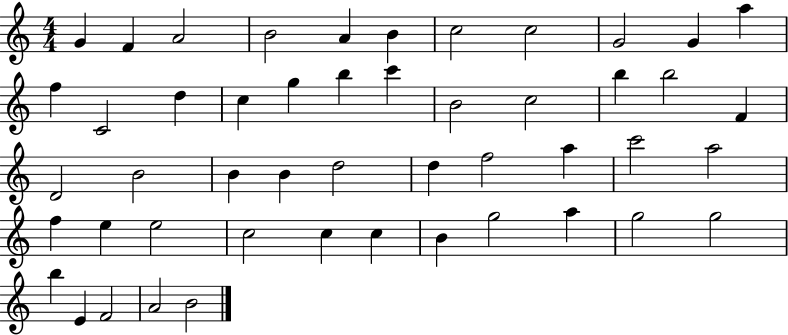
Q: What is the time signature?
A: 4/4